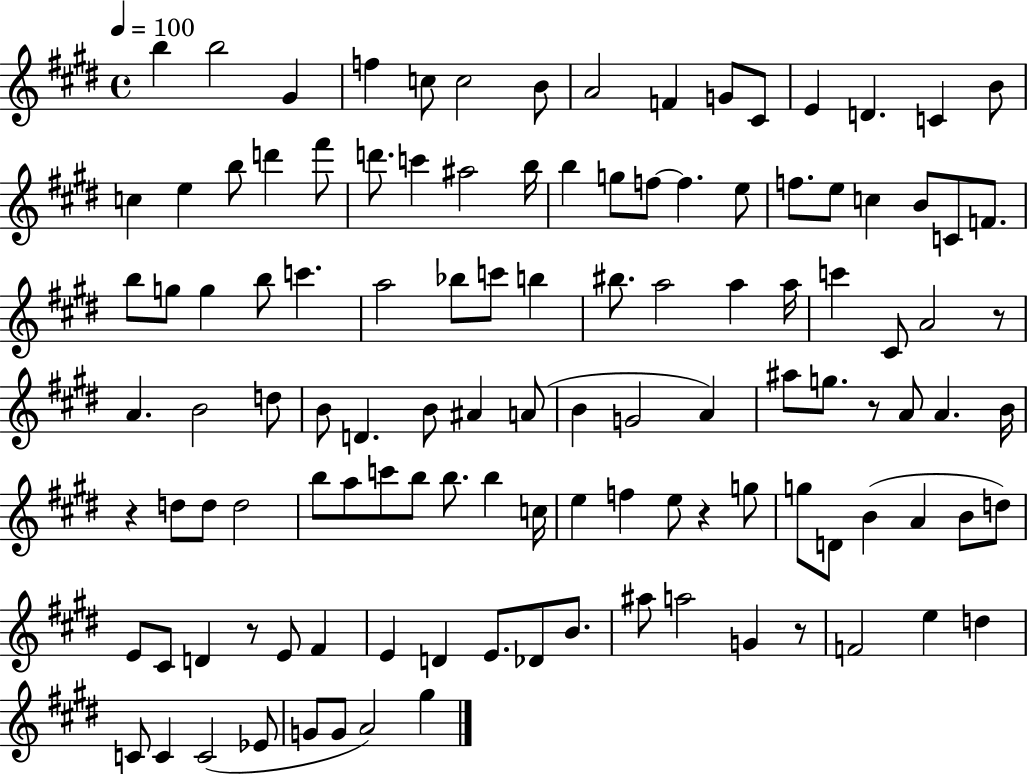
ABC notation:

X:1
T:
M:C
L:1/8
Q:1/4=100
K:E
b2 b4 G2 | =f2 =c =c4 B | A4 =F2 =G C | E2 =D3 =C2 B |
=c2 e2 b =d'2 f' | =d'3/2 =c'2 ^a4 b/2 | b2 =g =f- =f3 e | =f3/2 e =c2 B =C =F3/2 |
b =g =g2 b =c'3 | a4 _b =c' =b2 | ^b3/2 a4 a2 a/2 | =c'2 ^C A4 z |
A3 B4 =d | B =D3 B ^A2 (=A | B2 =G4 A2) | ^a =g3/2 z =A =A3 B/2 |
z2 =d =d =d4 | b a =c' b b3/2 b2 =c/2 | e2 =f2 e z2 =g | =g =D (B2 A2 B =d) |
E C =D2 z E F2 | E2 =D2 E3/2 _D B3/2 | ^a =a4 =G2 z | =F4 e2 =d2 |
=C =C2 (=C4 _E | =G =G A4) ^g2 |]